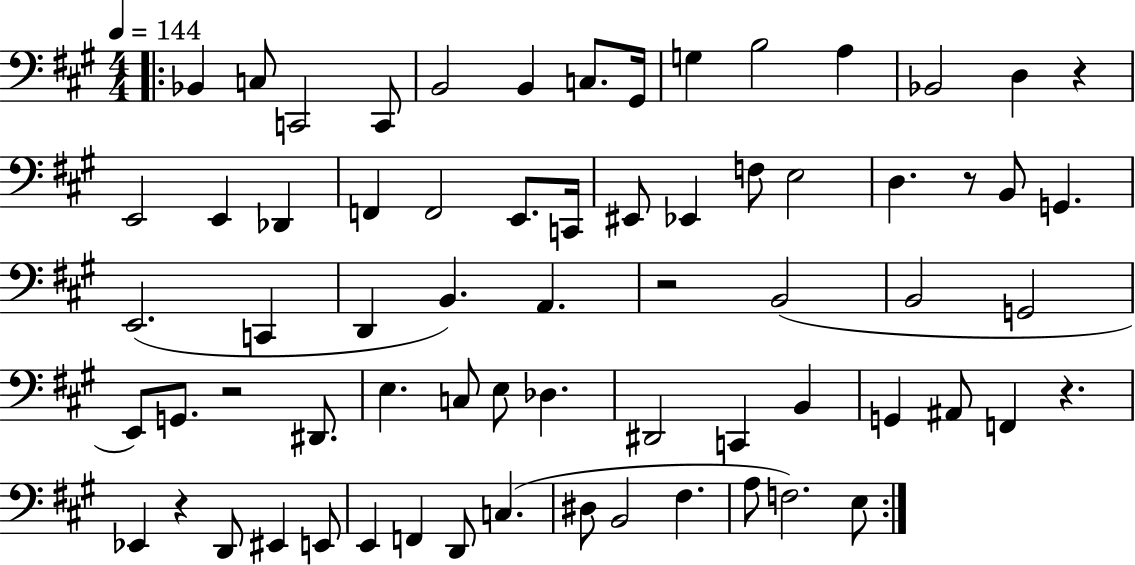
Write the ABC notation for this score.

X:1
T:
M:4/4
L:1/8
Q:1/4=144
K:A clef=bass
|: _B,,2 =C, =C,,4 =C,, | B,,4 B,,2 =C,3/2 G,,/2 | =G,2 B,4 A,2 | _B,,4 D,2 z2 |
E,,4 E,,2 _D,,2 | =F,,2 =F,,4 E,,3/2 =C,,/2 | ^E,, _E,,2 =F, =E,4 | D,3 z B,, =G,,3 |
(E,,6 =C,,2 | D,,2 B,,3) A,,3 | z4 (B,,4 | B,,4 =G,,4 |
E,,) =G,,3/2 z4 ^D,,3/2 | E,3 =C, E, _D,3 | ^D,,4 =C,,2 B,,2 | =G,,2 ^A,, =F,,2 z3 |
_E,,2 z2 D,, ^E,,2 =E,, | E,,2 =F,,2 D,, (=C,3 | ^D, B,,4 F,3 | A, =F,6) E, :|